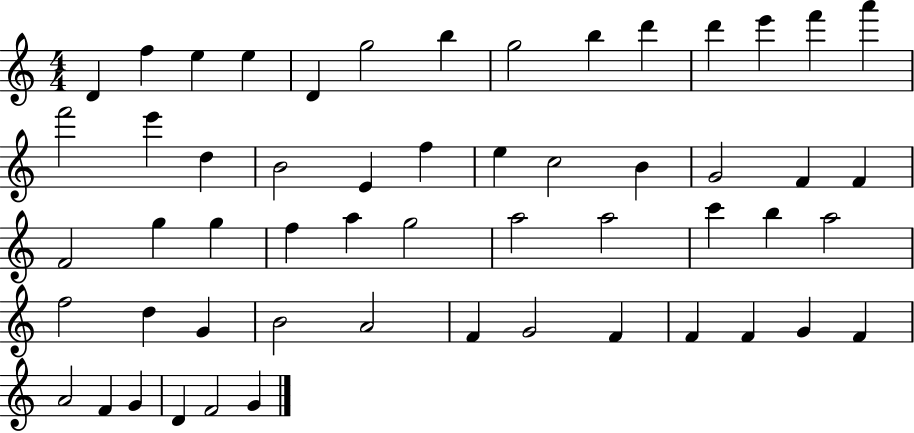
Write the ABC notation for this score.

X:1
T:
M:4/4
L:1/8
K:C
D2 f2 e2 e2 | D2 g4 b2 | g4 b2 d'2 | d'2 e'2 f'2 a'2 |
f'4 e'2 d2 | B4 E2 f2 | e2 c4 B2 | G4 F2 F2 |
F4 g2 g2 | f2 a2 g4 | a4 a4 | c'2 b2 a4 |
f4 d2 G2 | B4 A4 | F2 G4 F2 | F2 F2 G2 F2 |
A4 F2 G2 | D2 F4 G2 |]